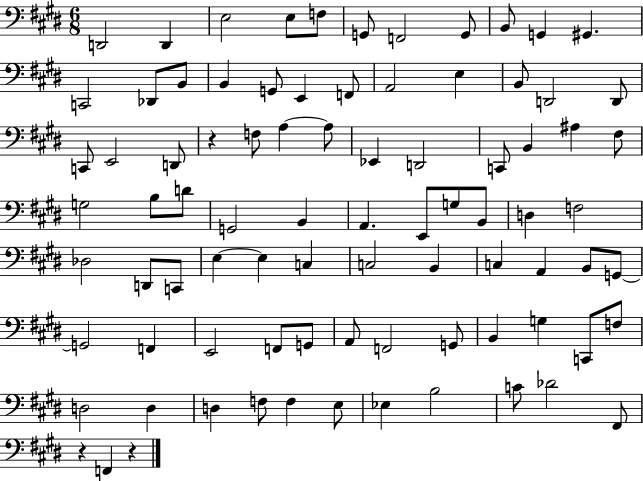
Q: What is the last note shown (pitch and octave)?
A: F2